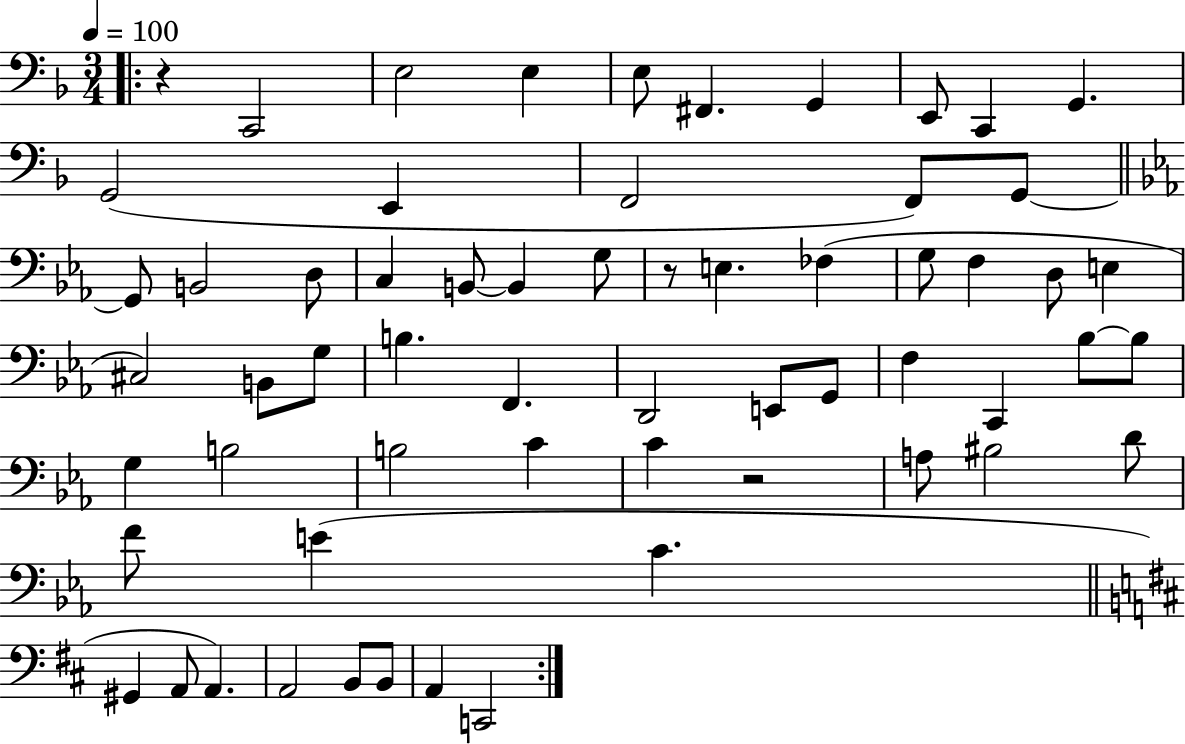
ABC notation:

X:1
T:
M:3/4
L:1/8
Q:1/4=100
K:F clef=bass
|: z2 C,,4 | E,4 E,2 | E, ^F,,3 G,,2 | E,, C,,2 G,,3 |
(G,,4 E,,2 | F,,4 F,,) G,,- ||
K:Cm clef=bass
G,, =B,,4 D, | C,2 =B,,- =B,,2 G, | z =E,3 (_F,2 | G, F,2 D, =E,2 |
^C,4) =B,, G, | =B,3 F,,3 | D,,4 =E,, G,, | F,2 C,,2 B,- B, |
G,2 =B,4 | =B,4 C2 | C2 z4 | =A, ^B,4 D |
F (=E2 C3 ||
K:Bm clef=bass
^G,,2 A,, A,,3) | A,,4 B,, B,, | A,,2 =C,,4 :|